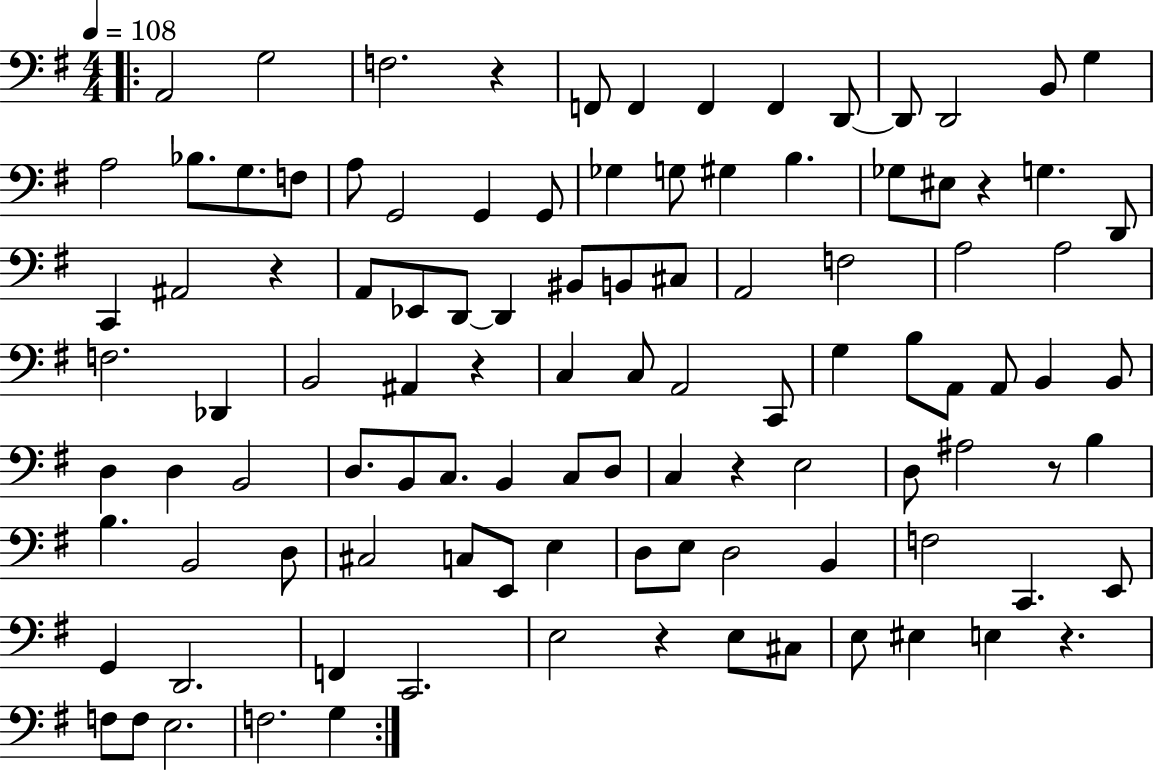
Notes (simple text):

A2/h G3/h F3/h. R/q F2/e F2/q F2/q F2/q D2/e D2/e D2/h B2/e G3/q A3/h Bb3/e. G3/e. F3/e A3/e G2/h G2/q G2/e Gb3/q G3/e G#3/q B3/q. Gb3/e E#3/e R/q G3/q. D2/e C2/q A#2/h R/q A2/e Eb2/e D2/e D2/q B#2/e B2/e C#3/e A2/h F3/h A3/h A3/h F3/h. Db2/q B2/h A#2/q R/q C3/q C3/e A2/h C2/e G3/q B3/e A2/e A2/e B2/q B2/e D3/q D3/q B2/h D3/e. B2/e C3/e. B2/q C3/e D3/e C3/q R/q E3/h D3/e A#3/h R/e B3/q B3/q. B2/h D3/e C#3/h C3/e E2/e E3/q D3/e E3/e D3/h B2/q F3/h C2/q. E2/e G2/q D2/h. F2/q C2/h. E3/h R/q E3/e C#3/e E3/e E#3/q E3/q R/q. F3/e F3/e E3/h. F3/h. G3/q